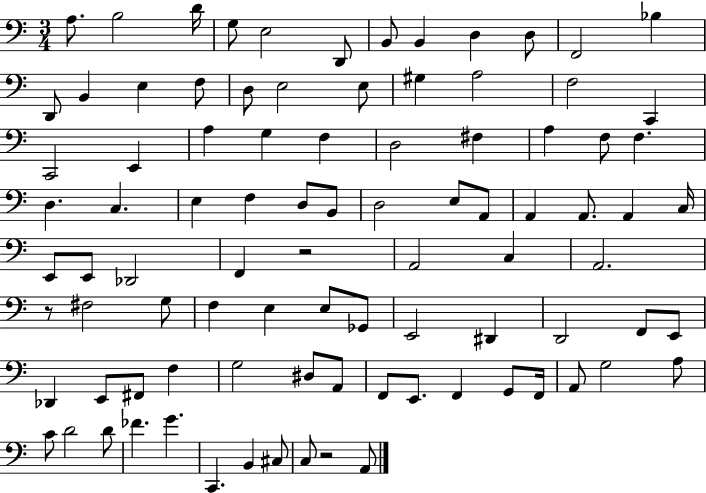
X:1
T:
M:3/4
L:1/8
K:C clef=bass
A,3/2 B,4 D/2 | G, E,4 D,, | B,, B,,2 D,2 D, | F,,4 _B,2 |
D,, B,,2 E,2 F, | D, E,4 E, | ^G,2 A,4 | F,4 C,,2 |
C,,4 E,,2 | A,2 G,2 F,2 | D,4 ^F,2 | A,2 F, F,3 |
D,3 C,3 | E,2 F,2 D, B,, | D,4 E, A,, | A,,2 A,,3/2 A,,2 C,/2 |
E,, E,, _D,,4 | F,,2 z4 | A,,4 C,2 | A,,6 |
z ^F,4 G, | F,2 E,2 E, _G,, | E,,4 ^D,,2 | D,,4 F,, E,, |
_D,,2 E,, ^F,, =F,2 | G,4 ^D, A,, | F,, E,,3/2 F,,2 G,, F,,/2 | A,, G,4 A, |
C D4 D | _F3 G3 | C,,3 B,,2 ^C, | C, z4 A,, |]